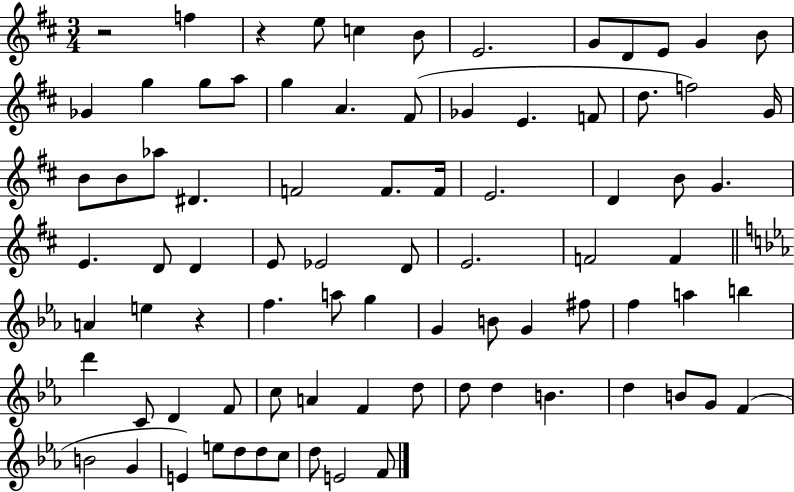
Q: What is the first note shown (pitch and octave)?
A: F5